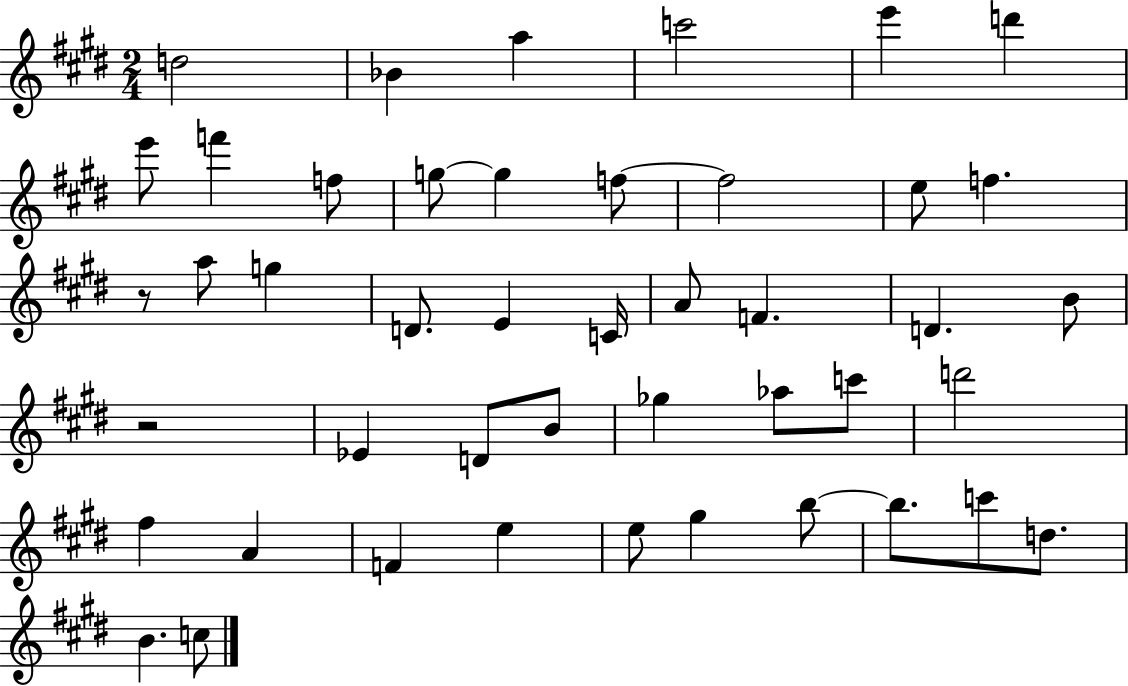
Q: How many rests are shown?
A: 2